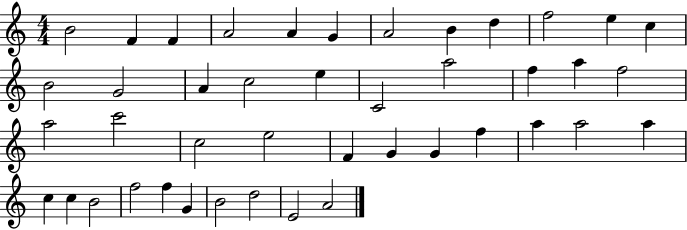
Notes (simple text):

B4/h F4/q F4/q A4/h A4/q G4/q A4/h B4/q D5/q F5/h E5/q C5/q B4/h G4/h A4/q C5/h E5/q C4/h A5/h F5/q A5/q F5/h A5/h C6/h C5/h E5/h F4/q G4/q G4/q F5/q A5/q A5/h A5/q C5/q C5/q B4/h F5/h F5/q G4/q B4/h D5/h E4/h A4/h